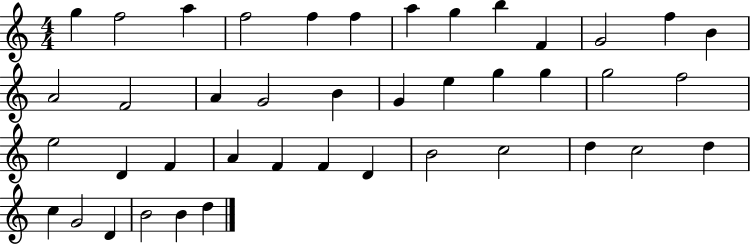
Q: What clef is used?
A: treble